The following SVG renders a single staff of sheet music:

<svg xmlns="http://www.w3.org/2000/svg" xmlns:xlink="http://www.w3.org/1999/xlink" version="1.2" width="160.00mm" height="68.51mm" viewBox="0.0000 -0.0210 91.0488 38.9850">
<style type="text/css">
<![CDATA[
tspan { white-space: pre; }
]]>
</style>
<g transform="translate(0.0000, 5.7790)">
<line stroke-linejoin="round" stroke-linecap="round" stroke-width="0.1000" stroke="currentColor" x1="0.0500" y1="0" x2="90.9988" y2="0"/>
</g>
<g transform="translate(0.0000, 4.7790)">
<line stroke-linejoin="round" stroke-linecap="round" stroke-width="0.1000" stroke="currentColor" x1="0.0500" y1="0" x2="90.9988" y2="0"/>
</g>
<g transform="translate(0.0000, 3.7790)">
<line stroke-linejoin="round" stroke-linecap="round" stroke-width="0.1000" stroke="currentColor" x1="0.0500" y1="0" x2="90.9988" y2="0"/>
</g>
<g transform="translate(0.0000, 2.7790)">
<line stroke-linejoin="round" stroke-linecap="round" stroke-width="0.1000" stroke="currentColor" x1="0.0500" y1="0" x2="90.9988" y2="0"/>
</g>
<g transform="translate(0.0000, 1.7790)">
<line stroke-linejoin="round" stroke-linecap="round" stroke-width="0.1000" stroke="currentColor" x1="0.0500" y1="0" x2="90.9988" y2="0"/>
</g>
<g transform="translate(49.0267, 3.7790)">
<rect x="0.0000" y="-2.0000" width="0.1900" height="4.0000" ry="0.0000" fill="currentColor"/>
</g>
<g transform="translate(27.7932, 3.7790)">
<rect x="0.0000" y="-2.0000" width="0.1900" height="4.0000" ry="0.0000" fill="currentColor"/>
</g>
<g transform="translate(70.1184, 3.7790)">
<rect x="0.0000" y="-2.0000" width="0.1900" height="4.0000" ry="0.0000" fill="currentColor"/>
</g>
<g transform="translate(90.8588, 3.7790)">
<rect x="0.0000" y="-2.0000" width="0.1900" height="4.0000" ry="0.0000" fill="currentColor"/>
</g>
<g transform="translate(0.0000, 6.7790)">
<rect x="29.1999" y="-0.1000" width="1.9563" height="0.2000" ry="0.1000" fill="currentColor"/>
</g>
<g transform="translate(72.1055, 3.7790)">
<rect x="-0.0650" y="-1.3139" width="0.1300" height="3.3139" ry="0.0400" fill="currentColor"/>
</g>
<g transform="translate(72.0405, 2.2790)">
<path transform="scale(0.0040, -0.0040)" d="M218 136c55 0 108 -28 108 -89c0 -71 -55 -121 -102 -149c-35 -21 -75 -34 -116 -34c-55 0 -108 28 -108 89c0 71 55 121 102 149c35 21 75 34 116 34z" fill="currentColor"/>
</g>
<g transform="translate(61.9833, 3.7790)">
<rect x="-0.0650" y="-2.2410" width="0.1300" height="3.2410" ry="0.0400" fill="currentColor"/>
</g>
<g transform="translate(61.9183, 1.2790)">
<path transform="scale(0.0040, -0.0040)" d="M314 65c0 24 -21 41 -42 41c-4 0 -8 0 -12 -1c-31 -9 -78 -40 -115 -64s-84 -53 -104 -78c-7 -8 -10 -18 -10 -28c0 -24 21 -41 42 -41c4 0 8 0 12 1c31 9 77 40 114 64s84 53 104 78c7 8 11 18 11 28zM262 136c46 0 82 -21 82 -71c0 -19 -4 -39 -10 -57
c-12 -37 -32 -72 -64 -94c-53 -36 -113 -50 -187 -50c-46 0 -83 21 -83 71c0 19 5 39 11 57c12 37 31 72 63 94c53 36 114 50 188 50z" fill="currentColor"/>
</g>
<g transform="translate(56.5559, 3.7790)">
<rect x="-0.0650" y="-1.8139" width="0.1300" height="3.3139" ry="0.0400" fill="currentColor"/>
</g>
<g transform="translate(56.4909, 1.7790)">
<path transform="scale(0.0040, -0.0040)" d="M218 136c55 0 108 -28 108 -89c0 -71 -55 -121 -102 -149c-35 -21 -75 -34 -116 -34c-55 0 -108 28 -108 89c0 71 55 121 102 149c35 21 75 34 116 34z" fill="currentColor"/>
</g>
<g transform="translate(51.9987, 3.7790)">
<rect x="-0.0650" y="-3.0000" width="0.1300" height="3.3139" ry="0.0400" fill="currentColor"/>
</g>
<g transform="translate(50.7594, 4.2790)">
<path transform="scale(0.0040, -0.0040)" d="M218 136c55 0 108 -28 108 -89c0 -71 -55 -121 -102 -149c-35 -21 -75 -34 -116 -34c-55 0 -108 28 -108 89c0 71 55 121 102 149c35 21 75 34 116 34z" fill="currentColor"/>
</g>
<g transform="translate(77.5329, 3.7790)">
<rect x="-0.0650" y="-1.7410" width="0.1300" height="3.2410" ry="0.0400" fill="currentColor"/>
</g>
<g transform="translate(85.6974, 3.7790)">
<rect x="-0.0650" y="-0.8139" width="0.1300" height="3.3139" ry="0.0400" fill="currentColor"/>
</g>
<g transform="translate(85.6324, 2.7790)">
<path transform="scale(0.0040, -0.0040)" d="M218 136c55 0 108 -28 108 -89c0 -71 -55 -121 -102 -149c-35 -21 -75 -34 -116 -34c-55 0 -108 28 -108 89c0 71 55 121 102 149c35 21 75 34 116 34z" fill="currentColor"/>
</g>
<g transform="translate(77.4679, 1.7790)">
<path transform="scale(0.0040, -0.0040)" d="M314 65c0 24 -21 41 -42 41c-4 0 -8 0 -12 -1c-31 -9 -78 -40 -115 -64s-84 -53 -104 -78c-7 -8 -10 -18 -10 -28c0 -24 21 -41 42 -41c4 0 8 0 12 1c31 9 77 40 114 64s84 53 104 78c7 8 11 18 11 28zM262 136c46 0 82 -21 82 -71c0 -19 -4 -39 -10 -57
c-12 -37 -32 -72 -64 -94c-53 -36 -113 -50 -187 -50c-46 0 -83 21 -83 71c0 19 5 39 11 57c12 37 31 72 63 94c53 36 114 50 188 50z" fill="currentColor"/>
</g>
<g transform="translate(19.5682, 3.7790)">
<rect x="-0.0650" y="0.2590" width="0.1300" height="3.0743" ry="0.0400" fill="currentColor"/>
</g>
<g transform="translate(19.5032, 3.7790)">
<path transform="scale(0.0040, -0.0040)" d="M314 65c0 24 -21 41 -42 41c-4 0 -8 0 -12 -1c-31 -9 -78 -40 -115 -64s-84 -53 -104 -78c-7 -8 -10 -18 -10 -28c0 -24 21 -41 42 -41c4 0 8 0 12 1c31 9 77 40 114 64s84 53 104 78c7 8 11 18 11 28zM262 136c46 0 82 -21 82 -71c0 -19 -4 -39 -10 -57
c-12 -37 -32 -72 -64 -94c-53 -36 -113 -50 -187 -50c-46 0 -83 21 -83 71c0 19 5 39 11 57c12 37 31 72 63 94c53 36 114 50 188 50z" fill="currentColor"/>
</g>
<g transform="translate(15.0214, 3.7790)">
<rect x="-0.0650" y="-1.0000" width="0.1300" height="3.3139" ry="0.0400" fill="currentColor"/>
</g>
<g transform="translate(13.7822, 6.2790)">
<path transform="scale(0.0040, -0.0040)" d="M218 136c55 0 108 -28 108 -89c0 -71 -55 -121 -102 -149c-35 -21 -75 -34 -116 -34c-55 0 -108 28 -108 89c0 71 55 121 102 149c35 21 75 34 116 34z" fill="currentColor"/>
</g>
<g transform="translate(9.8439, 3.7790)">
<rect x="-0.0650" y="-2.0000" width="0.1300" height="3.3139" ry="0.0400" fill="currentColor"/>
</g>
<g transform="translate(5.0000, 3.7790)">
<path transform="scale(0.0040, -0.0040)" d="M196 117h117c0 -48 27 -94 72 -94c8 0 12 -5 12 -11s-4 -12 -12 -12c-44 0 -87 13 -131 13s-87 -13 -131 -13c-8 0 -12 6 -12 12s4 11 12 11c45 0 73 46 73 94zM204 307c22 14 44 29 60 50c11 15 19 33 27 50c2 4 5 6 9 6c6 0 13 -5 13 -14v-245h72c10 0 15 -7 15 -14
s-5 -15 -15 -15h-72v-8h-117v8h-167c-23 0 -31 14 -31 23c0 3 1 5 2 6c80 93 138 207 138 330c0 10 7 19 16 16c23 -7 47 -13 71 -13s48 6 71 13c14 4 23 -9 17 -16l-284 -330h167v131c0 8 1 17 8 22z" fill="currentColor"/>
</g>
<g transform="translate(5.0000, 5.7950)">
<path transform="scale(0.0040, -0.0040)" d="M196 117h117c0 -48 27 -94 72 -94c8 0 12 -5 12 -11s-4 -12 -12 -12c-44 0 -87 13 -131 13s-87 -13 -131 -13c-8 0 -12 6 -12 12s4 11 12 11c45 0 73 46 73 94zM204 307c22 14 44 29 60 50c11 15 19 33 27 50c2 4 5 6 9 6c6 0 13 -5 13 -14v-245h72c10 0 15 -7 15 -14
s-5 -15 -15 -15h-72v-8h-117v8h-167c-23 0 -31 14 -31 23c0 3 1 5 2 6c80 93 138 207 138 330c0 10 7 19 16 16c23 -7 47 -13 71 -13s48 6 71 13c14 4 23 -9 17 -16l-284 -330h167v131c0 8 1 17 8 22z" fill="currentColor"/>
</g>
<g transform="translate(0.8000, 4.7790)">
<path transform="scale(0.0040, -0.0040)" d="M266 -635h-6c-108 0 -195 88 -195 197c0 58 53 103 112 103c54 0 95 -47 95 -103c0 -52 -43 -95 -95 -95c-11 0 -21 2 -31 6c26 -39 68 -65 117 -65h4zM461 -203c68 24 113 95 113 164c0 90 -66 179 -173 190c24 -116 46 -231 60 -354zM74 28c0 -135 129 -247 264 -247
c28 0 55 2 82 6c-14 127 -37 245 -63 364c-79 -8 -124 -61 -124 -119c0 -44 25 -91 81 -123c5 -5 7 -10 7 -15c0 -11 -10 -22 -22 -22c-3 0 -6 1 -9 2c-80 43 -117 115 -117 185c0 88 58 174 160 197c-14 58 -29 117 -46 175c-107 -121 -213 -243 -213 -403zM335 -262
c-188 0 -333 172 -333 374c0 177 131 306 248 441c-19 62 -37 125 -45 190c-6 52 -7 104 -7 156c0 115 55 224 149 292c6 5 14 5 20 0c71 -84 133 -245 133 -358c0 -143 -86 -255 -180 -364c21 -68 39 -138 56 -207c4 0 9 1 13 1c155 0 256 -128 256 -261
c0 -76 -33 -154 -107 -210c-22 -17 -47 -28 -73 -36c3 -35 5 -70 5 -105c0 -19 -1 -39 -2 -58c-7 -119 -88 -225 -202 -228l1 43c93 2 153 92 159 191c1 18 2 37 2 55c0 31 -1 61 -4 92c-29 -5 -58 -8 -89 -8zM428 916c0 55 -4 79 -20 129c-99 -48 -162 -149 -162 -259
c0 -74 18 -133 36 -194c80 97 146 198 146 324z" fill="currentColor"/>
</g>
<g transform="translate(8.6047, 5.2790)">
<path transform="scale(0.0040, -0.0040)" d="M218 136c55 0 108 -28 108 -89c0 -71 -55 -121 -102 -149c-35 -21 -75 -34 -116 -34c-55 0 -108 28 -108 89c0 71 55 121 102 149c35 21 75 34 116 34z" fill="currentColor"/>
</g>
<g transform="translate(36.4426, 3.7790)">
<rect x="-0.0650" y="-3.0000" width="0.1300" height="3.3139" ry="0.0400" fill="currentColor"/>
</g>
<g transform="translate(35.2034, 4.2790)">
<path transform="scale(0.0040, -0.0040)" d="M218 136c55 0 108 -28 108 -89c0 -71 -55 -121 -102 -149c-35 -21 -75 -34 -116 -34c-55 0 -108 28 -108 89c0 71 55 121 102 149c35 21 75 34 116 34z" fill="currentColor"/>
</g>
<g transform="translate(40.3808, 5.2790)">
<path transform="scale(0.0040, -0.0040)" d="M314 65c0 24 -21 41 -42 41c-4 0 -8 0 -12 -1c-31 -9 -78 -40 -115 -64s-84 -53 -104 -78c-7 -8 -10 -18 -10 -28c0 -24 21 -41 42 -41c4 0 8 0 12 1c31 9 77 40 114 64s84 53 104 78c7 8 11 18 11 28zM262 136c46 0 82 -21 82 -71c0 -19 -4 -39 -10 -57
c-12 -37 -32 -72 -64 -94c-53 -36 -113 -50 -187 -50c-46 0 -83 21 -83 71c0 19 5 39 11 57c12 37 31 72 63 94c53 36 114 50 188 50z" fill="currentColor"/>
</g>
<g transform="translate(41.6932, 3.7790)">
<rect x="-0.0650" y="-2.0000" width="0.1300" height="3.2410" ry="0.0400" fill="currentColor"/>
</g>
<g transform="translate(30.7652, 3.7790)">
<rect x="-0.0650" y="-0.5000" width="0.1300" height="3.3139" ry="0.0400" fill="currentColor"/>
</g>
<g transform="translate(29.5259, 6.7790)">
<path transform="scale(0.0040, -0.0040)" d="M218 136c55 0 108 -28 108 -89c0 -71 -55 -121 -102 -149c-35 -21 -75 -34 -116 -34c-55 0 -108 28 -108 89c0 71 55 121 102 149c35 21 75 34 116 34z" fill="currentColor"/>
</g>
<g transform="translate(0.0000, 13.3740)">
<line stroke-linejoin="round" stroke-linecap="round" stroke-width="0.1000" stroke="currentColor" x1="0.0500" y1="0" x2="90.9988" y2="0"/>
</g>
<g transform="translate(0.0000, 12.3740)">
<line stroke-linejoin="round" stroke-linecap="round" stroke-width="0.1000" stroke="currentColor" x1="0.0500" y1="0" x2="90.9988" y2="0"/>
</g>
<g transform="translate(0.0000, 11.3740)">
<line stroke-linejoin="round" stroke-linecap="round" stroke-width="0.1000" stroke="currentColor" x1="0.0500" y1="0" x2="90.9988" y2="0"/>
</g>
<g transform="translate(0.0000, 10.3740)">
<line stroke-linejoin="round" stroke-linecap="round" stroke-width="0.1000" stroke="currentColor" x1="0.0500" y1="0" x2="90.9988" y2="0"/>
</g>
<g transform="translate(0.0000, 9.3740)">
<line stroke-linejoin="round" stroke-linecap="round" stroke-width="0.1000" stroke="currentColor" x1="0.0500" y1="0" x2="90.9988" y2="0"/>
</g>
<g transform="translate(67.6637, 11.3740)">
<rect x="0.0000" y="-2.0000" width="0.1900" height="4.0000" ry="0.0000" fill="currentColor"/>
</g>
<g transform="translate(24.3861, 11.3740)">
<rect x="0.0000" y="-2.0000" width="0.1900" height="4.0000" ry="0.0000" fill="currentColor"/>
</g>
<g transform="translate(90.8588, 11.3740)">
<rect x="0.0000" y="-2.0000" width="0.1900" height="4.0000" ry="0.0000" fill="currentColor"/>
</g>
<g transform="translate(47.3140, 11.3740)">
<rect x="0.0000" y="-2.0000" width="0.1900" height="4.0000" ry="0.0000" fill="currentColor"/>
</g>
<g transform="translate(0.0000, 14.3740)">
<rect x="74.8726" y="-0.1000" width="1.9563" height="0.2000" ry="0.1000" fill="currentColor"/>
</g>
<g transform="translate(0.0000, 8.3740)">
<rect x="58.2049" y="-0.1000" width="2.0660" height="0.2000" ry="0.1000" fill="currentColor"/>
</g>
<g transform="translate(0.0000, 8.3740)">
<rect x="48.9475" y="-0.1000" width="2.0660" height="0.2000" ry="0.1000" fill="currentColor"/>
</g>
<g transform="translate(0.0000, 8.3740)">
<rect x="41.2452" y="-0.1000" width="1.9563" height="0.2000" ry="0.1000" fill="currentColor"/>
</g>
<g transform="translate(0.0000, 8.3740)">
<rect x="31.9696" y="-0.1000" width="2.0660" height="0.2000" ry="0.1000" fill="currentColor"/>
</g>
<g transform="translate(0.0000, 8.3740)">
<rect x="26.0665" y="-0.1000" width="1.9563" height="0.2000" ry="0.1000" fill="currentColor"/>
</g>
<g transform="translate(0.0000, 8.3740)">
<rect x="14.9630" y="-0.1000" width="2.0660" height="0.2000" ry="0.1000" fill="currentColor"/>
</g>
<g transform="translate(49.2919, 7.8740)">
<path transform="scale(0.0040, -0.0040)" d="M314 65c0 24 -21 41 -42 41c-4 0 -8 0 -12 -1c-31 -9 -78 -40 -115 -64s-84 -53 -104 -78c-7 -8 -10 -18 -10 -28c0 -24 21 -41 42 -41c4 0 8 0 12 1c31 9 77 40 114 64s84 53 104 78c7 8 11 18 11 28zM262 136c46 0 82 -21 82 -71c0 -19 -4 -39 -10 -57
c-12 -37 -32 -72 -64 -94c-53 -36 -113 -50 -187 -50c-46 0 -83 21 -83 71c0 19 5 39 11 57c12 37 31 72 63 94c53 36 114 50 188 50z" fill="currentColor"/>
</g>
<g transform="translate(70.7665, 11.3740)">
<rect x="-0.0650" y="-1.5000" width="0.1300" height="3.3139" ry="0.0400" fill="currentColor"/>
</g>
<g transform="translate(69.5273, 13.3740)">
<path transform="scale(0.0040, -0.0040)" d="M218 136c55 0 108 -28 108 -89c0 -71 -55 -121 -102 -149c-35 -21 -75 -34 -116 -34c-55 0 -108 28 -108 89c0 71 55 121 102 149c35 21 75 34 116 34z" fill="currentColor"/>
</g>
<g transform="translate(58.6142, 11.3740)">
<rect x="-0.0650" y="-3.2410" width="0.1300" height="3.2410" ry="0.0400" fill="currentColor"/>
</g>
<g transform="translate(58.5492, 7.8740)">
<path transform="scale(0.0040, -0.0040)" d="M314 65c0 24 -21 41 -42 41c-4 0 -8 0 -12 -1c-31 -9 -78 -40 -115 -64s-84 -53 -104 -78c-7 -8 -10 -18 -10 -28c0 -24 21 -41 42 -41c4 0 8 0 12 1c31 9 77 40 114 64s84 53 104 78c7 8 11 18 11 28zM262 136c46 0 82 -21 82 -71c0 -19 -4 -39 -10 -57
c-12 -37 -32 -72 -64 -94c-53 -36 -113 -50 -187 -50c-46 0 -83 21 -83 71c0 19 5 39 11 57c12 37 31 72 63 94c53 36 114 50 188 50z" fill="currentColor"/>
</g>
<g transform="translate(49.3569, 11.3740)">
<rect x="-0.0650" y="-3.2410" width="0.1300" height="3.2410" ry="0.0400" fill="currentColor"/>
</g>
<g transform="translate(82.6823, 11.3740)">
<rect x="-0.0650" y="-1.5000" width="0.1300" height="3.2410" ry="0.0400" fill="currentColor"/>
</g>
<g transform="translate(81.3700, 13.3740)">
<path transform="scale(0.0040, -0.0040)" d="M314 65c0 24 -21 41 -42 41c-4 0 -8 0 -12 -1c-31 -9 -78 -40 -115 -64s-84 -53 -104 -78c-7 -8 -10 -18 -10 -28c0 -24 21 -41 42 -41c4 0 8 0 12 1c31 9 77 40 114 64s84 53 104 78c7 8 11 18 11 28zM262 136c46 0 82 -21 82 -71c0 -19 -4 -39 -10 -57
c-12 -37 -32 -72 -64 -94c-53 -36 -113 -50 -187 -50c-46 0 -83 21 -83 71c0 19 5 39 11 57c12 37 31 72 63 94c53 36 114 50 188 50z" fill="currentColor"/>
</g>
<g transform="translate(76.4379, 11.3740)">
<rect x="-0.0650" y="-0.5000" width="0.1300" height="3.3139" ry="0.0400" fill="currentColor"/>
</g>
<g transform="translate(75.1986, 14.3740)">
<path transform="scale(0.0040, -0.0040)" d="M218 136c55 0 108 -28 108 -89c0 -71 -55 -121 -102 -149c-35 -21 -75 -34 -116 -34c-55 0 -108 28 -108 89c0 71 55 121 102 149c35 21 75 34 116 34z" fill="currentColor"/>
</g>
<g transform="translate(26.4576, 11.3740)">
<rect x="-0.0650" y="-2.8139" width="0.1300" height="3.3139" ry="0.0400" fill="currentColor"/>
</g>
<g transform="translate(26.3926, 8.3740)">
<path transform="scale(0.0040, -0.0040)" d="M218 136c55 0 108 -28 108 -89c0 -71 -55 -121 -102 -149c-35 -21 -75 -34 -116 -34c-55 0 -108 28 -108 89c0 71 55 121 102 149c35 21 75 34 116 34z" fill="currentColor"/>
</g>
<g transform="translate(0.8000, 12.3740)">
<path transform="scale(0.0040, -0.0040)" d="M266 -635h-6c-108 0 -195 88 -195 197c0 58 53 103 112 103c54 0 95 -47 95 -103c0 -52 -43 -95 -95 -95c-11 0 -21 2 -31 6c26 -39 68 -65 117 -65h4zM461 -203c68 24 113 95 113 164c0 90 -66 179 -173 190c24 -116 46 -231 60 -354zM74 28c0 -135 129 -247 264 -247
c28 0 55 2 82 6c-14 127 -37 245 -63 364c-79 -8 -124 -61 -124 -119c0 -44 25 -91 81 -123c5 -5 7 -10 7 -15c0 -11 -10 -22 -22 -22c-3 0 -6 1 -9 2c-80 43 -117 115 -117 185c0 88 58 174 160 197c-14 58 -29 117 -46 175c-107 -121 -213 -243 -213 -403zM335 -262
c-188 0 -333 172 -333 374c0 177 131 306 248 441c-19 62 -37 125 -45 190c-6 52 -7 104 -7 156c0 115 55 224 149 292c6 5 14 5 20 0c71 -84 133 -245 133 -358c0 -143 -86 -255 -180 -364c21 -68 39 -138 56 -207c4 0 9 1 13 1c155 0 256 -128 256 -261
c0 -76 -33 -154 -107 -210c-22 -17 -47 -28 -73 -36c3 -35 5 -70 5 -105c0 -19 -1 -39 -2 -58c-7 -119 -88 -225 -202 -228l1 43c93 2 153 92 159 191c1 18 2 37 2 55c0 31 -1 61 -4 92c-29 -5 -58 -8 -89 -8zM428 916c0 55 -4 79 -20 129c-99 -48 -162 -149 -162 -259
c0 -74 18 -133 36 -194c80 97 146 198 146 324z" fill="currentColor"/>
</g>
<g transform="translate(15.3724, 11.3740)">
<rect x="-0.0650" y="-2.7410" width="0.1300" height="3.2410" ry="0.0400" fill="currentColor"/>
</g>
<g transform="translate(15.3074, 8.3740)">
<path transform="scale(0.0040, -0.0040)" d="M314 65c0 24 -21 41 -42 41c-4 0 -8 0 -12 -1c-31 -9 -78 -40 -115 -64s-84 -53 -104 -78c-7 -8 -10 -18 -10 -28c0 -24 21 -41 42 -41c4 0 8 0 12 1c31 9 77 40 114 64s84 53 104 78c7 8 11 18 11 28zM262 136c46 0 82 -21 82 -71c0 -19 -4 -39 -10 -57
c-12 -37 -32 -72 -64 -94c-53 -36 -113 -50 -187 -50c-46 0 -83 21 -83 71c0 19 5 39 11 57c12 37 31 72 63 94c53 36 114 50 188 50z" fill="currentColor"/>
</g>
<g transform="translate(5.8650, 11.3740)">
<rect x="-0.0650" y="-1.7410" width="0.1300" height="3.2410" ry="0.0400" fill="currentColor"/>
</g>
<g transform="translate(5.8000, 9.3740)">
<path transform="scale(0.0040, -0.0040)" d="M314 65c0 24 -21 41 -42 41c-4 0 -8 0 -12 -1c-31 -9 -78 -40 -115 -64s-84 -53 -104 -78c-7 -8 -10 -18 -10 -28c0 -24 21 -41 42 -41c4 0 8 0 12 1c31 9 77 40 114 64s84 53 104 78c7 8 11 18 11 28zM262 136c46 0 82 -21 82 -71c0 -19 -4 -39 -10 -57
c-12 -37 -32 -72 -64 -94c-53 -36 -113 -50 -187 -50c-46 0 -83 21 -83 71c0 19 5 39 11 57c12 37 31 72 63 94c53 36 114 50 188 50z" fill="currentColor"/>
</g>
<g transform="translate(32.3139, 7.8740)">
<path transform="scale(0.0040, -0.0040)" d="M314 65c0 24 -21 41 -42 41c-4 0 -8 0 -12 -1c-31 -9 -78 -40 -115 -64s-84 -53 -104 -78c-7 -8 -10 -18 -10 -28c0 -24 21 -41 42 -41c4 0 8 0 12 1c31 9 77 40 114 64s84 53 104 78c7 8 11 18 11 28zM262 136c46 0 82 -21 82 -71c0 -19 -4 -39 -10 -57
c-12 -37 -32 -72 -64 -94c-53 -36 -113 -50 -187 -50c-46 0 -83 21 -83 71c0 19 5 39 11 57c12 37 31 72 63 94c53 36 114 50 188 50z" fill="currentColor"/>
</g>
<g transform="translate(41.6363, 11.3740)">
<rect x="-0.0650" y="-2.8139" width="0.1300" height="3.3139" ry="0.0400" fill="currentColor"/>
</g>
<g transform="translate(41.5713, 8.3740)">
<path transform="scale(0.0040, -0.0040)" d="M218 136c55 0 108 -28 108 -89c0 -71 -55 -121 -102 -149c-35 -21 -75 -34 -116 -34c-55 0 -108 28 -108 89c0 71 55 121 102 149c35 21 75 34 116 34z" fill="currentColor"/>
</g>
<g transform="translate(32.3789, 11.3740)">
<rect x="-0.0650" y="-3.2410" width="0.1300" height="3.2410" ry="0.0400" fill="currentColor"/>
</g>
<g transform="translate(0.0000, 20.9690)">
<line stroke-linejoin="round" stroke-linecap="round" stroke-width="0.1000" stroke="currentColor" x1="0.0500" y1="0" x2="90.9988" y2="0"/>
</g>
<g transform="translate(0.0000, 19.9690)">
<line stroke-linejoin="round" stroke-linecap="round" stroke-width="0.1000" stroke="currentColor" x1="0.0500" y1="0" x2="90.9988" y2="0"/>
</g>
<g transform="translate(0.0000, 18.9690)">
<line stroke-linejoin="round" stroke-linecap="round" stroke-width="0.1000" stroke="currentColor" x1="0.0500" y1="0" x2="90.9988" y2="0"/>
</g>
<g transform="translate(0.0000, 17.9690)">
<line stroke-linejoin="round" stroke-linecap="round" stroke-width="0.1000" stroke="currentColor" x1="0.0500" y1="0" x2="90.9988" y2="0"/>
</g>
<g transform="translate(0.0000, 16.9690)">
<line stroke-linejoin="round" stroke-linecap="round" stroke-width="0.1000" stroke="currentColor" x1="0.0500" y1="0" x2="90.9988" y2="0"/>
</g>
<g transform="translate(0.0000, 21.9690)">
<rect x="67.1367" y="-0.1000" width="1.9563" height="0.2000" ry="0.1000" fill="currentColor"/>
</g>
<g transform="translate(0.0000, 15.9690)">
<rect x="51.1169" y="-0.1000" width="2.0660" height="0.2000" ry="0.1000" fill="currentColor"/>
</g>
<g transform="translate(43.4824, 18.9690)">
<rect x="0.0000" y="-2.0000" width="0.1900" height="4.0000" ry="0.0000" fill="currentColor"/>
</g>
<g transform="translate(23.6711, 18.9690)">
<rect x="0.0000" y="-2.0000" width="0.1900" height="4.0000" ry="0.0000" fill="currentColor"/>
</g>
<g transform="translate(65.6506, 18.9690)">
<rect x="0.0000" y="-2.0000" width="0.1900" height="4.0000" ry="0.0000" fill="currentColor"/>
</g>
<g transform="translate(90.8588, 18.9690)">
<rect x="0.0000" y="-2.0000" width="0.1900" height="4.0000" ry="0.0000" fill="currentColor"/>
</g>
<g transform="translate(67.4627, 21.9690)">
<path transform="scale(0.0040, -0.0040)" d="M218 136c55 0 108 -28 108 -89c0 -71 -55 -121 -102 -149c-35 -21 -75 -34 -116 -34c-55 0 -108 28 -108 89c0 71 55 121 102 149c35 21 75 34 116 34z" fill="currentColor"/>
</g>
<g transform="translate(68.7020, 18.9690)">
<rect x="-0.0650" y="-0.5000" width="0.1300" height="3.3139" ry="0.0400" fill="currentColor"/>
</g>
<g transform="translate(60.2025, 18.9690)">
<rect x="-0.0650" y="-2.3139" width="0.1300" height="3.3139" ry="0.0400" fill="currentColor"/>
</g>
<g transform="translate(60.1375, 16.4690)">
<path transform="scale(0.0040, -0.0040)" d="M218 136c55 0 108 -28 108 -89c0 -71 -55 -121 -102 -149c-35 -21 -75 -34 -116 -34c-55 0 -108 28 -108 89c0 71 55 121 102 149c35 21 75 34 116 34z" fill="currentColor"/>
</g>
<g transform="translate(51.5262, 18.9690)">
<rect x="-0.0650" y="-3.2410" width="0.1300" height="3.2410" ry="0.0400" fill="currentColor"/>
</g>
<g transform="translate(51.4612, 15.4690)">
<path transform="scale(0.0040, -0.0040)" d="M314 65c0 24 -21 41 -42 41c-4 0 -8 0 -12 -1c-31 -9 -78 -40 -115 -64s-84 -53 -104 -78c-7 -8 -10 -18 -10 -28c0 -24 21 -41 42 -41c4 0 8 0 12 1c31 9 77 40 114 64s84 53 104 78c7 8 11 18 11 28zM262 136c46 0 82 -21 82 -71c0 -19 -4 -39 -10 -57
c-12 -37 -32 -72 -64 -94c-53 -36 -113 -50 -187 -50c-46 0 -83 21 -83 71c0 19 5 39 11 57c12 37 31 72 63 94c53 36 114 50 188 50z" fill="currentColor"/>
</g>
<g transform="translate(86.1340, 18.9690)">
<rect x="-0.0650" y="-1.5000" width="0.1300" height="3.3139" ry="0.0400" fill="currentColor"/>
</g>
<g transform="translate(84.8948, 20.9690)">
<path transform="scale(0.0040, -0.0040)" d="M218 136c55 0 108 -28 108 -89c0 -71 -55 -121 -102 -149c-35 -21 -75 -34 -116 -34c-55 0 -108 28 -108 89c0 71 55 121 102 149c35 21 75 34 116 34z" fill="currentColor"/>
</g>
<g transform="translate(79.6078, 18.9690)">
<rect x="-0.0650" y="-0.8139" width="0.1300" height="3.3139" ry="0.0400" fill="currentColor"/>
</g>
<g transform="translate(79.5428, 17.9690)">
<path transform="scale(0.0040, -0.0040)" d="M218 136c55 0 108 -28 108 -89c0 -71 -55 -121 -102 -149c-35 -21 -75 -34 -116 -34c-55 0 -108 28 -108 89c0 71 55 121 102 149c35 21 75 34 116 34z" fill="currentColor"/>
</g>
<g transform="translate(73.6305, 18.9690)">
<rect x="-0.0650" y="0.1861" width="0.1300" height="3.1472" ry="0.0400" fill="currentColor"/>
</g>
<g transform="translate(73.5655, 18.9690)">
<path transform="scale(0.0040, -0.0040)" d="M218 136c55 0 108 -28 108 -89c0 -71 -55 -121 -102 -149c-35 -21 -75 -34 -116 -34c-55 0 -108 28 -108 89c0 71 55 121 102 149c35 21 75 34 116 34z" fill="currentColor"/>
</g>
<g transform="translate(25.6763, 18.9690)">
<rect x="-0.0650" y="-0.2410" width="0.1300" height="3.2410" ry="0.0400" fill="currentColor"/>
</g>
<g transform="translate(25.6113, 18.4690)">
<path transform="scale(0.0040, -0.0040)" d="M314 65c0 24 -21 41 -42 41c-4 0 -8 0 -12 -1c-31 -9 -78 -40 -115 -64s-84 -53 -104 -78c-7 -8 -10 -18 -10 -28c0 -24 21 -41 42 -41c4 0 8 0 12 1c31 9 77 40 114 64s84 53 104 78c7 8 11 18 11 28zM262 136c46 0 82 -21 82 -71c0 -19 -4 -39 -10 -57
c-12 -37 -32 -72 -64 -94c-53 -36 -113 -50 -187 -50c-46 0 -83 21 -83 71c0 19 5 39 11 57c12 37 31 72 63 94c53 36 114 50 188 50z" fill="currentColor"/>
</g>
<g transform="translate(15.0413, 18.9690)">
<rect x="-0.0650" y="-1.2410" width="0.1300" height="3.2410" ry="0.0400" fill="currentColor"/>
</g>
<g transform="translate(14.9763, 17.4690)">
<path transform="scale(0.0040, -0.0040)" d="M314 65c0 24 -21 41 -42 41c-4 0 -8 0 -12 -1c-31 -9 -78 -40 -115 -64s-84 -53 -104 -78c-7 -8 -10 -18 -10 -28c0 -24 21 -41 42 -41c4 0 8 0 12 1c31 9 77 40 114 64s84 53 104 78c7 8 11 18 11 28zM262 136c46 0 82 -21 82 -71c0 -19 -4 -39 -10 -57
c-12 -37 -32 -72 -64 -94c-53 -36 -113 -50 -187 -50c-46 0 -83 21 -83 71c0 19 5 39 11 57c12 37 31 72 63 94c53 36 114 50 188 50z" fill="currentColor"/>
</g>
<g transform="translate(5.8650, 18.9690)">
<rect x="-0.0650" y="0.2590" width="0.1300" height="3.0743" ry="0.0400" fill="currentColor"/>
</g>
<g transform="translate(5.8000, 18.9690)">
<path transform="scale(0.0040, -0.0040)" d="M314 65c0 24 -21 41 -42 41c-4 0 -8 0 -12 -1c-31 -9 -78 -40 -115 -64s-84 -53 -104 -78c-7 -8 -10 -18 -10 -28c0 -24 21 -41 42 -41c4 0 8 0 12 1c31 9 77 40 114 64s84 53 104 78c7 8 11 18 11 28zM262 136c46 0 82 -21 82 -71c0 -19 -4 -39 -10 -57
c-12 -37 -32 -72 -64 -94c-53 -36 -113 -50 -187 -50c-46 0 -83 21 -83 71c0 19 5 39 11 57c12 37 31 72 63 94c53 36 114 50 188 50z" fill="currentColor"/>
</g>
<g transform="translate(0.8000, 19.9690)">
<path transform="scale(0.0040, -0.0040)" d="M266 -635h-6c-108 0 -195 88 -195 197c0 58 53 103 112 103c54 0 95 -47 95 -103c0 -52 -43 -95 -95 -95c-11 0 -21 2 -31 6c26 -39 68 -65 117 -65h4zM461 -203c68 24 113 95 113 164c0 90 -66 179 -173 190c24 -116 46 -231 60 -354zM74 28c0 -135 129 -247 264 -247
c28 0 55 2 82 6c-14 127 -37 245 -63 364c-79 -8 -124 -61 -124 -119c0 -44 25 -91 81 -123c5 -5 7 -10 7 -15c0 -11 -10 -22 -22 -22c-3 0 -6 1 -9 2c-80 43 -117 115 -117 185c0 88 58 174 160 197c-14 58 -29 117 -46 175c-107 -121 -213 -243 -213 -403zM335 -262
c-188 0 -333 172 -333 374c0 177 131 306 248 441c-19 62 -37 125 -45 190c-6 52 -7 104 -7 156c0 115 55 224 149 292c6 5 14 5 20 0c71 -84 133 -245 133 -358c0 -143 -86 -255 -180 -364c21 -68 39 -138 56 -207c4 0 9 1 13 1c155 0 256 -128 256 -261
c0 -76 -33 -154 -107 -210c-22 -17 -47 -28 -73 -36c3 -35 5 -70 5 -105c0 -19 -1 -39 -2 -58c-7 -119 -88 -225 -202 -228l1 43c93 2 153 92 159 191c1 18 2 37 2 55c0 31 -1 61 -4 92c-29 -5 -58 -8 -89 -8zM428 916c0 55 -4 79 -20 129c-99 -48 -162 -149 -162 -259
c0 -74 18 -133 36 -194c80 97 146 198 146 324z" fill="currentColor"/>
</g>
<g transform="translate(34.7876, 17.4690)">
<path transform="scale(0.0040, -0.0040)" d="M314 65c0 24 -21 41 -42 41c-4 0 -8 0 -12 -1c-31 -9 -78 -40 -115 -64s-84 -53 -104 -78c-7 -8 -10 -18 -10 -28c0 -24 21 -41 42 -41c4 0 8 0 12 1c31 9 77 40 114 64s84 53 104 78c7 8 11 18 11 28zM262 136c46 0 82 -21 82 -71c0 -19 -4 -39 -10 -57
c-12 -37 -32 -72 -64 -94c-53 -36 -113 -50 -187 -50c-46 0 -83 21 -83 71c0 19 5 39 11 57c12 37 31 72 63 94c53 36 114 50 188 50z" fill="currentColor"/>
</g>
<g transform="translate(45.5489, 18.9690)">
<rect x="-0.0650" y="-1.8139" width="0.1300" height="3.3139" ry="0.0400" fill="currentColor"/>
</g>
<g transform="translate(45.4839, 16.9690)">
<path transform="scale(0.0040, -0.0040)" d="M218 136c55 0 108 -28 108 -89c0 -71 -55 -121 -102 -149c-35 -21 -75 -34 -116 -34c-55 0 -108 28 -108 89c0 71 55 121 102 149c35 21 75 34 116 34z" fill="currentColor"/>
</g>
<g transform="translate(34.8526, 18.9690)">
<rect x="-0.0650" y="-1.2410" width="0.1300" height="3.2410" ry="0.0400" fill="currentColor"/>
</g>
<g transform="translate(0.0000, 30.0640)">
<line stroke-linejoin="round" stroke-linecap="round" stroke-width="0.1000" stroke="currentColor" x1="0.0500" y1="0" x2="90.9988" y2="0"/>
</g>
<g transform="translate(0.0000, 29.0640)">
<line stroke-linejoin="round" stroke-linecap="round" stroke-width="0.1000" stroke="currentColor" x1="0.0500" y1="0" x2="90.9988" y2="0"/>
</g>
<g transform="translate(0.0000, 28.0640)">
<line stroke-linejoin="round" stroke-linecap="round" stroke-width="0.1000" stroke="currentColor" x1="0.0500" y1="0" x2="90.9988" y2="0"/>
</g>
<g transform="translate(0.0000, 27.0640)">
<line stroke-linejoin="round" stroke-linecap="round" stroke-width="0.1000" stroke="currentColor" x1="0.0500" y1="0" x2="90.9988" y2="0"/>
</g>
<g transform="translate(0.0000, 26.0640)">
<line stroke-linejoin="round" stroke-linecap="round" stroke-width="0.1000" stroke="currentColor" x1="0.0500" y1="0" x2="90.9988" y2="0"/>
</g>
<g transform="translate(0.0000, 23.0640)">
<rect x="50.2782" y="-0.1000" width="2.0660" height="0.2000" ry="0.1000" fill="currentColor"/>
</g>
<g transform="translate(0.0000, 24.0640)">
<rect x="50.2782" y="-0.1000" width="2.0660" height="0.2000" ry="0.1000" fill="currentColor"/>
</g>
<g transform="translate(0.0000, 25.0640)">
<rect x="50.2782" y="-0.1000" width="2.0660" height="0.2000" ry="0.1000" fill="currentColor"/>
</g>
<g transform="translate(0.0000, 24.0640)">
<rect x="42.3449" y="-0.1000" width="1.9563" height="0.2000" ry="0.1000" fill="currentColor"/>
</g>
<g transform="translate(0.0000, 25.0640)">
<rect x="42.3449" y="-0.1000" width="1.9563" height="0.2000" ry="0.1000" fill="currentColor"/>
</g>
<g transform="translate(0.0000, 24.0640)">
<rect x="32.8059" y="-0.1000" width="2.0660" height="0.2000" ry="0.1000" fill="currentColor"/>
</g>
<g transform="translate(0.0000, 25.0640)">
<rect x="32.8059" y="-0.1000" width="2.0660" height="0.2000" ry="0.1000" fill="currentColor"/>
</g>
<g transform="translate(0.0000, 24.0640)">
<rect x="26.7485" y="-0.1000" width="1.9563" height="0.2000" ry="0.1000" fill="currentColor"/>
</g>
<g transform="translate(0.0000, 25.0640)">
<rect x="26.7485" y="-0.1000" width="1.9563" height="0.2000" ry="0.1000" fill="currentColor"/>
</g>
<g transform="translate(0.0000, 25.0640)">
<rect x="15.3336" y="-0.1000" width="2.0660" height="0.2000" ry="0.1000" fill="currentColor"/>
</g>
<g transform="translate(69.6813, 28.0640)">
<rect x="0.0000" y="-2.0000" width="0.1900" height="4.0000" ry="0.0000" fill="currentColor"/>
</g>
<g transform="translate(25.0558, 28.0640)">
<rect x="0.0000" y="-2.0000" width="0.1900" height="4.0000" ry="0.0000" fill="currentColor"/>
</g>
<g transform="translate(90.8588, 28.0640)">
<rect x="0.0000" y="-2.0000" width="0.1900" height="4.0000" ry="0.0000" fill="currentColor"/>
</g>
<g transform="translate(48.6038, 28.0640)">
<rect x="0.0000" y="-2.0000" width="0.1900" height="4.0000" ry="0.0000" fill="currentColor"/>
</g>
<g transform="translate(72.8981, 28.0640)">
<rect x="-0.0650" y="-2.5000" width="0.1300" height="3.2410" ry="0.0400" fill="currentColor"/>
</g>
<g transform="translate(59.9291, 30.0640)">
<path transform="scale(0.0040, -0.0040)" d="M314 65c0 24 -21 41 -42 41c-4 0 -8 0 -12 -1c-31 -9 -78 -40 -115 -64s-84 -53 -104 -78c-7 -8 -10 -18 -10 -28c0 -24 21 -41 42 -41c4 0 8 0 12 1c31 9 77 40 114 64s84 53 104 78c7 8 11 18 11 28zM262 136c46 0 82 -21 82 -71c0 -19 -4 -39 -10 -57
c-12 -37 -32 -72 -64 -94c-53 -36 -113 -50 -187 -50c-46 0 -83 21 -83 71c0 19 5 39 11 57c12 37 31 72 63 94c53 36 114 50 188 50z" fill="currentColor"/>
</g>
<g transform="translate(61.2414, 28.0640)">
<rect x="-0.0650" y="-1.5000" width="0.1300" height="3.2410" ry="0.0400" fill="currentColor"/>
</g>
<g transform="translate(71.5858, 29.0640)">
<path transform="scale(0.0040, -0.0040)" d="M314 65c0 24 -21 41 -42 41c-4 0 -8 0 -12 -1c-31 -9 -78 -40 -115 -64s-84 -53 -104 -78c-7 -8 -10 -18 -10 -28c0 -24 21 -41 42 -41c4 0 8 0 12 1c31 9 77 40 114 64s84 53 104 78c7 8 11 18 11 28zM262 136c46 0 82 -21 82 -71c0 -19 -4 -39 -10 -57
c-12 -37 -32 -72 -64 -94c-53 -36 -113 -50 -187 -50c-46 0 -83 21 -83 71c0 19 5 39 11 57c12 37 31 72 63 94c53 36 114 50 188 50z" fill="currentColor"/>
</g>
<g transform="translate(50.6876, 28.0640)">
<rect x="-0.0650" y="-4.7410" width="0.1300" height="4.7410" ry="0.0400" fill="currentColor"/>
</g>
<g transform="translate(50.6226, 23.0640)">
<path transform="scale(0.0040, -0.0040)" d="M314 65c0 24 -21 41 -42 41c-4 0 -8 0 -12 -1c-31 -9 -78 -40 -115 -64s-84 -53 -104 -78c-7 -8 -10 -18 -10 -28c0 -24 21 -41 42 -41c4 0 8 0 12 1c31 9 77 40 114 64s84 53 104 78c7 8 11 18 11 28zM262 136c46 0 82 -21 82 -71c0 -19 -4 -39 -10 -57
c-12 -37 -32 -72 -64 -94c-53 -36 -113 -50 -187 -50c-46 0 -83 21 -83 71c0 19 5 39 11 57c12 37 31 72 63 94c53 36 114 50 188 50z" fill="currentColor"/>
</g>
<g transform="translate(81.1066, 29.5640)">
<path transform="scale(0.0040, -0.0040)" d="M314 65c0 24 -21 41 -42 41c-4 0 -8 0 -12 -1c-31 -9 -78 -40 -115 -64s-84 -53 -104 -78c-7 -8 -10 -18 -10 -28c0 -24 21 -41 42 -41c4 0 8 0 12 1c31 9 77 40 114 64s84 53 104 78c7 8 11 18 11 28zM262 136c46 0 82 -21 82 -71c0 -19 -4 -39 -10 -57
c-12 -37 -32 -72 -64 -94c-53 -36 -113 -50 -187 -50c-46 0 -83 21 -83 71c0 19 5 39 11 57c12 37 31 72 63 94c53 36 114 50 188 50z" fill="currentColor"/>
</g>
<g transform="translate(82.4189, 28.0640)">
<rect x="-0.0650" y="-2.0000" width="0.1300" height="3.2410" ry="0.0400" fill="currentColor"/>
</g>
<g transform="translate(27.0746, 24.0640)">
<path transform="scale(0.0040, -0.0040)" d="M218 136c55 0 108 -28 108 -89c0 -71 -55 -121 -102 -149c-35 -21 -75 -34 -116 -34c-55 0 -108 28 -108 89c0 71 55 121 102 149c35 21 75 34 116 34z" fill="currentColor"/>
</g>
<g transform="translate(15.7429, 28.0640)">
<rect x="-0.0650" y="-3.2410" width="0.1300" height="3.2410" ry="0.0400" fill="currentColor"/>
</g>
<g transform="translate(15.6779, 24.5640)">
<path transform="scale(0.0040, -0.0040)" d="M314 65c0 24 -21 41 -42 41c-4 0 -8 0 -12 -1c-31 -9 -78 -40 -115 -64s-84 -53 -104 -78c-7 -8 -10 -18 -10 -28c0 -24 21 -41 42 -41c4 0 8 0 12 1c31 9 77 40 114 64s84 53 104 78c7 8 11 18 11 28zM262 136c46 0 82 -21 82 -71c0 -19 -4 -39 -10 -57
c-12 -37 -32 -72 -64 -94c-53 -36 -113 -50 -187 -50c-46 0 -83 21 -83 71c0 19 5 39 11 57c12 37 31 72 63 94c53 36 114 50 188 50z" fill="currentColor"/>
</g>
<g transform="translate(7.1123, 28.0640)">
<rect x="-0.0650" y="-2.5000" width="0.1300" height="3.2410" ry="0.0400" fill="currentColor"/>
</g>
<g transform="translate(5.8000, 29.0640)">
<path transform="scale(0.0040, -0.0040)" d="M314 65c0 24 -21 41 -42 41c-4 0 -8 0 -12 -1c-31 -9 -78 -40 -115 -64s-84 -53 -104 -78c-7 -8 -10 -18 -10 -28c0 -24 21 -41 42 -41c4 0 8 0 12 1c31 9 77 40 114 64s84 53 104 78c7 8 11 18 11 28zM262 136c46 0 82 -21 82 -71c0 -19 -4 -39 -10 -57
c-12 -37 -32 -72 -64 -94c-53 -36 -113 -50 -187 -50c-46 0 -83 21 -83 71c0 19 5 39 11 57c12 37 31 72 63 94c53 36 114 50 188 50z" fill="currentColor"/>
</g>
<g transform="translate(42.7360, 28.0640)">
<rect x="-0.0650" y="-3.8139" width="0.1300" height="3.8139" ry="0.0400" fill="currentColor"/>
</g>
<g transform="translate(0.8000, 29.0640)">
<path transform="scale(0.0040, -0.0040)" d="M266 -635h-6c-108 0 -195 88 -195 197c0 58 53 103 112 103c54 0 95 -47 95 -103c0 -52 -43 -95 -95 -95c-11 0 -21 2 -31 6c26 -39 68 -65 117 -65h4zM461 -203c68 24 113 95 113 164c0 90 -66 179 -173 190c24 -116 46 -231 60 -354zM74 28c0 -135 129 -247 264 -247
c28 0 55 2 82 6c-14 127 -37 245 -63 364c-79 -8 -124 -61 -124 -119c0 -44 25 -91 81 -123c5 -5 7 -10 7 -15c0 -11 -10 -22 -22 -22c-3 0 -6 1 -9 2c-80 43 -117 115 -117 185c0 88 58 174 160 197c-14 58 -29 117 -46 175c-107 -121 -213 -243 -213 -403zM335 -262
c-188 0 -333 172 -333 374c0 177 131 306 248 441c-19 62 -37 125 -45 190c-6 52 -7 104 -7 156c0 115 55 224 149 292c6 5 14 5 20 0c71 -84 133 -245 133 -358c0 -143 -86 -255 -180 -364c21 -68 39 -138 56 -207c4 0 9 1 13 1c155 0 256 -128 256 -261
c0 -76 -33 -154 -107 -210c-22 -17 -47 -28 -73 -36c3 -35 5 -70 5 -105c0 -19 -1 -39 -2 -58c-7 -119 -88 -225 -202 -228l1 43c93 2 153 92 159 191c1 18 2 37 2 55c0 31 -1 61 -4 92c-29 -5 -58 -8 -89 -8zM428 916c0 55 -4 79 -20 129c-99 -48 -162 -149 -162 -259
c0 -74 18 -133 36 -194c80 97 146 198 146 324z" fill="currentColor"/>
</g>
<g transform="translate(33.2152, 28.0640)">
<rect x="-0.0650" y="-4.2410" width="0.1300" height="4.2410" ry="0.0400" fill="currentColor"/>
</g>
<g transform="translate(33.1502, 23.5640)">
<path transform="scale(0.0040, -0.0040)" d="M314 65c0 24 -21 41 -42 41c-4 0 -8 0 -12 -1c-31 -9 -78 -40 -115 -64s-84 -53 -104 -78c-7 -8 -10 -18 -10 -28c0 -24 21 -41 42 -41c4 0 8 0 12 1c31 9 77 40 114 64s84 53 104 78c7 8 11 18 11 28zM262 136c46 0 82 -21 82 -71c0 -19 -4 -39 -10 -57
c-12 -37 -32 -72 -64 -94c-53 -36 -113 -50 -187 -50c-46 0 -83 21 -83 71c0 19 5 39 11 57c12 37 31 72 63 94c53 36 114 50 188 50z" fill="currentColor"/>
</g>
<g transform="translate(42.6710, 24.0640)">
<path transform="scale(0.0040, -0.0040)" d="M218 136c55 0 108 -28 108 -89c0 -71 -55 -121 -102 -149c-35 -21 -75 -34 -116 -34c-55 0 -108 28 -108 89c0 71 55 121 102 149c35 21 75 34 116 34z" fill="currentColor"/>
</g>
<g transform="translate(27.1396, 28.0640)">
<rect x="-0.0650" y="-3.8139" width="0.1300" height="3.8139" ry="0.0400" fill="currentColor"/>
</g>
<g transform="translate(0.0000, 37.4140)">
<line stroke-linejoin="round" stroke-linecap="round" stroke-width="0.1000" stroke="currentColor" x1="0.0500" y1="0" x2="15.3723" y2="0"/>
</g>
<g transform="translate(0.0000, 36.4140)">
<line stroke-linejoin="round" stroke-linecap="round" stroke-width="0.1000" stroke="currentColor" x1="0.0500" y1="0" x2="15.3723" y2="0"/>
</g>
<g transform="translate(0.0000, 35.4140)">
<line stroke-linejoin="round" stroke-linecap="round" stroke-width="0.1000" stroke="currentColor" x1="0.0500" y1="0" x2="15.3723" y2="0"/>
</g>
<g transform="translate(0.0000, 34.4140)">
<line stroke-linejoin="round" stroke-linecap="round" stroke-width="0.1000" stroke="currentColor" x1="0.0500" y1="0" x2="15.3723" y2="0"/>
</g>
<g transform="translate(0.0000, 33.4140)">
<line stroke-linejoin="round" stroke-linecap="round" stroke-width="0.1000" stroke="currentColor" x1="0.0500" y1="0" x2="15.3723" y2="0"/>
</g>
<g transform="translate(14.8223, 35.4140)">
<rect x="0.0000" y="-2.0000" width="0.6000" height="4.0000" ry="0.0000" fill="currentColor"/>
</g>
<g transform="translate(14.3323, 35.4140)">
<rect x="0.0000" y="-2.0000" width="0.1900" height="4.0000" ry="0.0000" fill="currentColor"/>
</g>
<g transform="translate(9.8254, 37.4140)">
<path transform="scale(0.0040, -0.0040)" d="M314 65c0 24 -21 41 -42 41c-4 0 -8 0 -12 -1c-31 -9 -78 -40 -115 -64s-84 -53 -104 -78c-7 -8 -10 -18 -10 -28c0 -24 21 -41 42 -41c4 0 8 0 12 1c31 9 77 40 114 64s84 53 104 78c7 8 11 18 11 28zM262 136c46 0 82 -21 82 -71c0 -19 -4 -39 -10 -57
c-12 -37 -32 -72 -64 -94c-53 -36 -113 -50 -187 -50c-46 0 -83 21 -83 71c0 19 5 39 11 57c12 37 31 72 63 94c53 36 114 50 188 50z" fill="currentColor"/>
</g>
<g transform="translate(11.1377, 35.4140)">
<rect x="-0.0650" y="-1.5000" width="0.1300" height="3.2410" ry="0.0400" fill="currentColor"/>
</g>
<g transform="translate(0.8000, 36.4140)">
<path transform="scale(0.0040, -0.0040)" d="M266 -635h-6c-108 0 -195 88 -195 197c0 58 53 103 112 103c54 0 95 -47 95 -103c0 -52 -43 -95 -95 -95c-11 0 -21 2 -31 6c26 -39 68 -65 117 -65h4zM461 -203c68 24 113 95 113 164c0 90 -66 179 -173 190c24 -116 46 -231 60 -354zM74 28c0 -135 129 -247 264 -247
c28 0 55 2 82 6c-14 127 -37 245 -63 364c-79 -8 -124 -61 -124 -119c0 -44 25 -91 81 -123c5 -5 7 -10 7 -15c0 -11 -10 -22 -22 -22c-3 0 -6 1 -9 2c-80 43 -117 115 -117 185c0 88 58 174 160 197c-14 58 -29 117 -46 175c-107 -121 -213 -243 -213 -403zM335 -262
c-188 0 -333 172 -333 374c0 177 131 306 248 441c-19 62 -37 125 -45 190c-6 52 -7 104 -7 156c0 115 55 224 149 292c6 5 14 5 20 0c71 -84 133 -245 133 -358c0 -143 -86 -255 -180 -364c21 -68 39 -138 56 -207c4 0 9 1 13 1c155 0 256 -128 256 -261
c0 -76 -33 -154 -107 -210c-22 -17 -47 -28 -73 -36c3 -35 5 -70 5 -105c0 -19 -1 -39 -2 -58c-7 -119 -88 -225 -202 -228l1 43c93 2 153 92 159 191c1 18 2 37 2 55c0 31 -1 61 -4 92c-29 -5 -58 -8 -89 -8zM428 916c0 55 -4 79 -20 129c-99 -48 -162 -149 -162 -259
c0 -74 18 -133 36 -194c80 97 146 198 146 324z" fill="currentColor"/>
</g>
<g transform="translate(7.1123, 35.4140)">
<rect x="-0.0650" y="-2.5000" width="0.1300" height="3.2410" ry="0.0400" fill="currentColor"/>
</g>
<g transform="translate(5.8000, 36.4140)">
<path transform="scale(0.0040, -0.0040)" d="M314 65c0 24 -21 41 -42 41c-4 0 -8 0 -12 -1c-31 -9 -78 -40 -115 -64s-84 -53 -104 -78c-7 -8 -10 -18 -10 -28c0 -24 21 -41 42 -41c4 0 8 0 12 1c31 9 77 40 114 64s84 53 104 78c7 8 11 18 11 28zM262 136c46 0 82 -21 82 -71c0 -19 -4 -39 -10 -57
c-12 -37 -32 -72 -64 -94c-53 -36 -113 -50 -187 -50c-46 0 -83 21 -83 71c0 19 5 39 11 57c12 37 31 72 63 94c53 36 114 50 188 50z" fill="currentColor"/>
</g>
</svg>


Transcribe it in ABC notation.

X:1
T:
M:4/4
L:1/8
K:C
F2 D2 B4 | C2 A2 F4 | A2 f2 g4 | e2 f4 d2 |
f4 a4 | a2 b4 a2 | b4 b4 | E2 C2 E4 |
B4 e4 | c4 e4 | f2 b4 g2 | C2 B2 d2 E2 |
G4 b4 | c'2 d'4 c'2 | e'4 E4 | G4 F4 |
G4 E4 |]